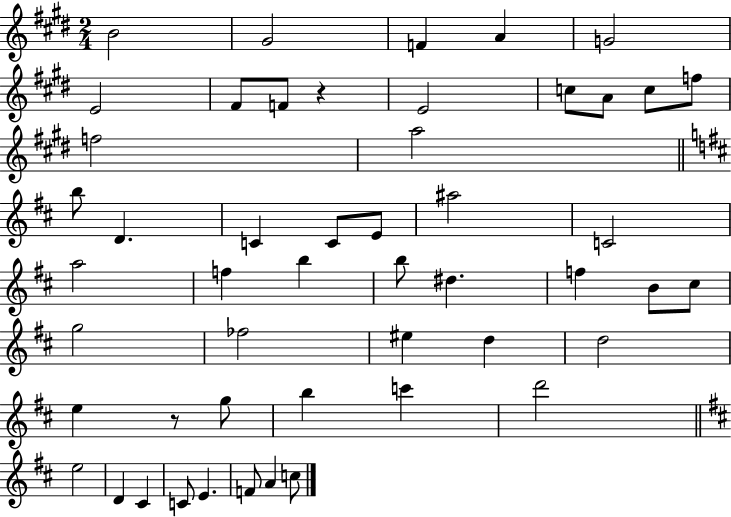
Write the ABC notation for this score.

X:1
T:
M:2/4
L:1/8
K:E
B4 | G4 | =F2 A2 | =G4 |
E4 | F =F z2 | E4 | =c A =c =f |
=f4 | a4 ||
K:D
b D3 | =C2 =C E | ^a4 | =C4 |
a4 | =f2 b2 | b ^d3 | =f2 B c |
g4 | _f4 | ^e2 d2 | d4 |
e2 z g | b2 =c'2 | d'4 ||
K:Bm
e4 | D2 C2 | =C E3 | =F A2 =c |]